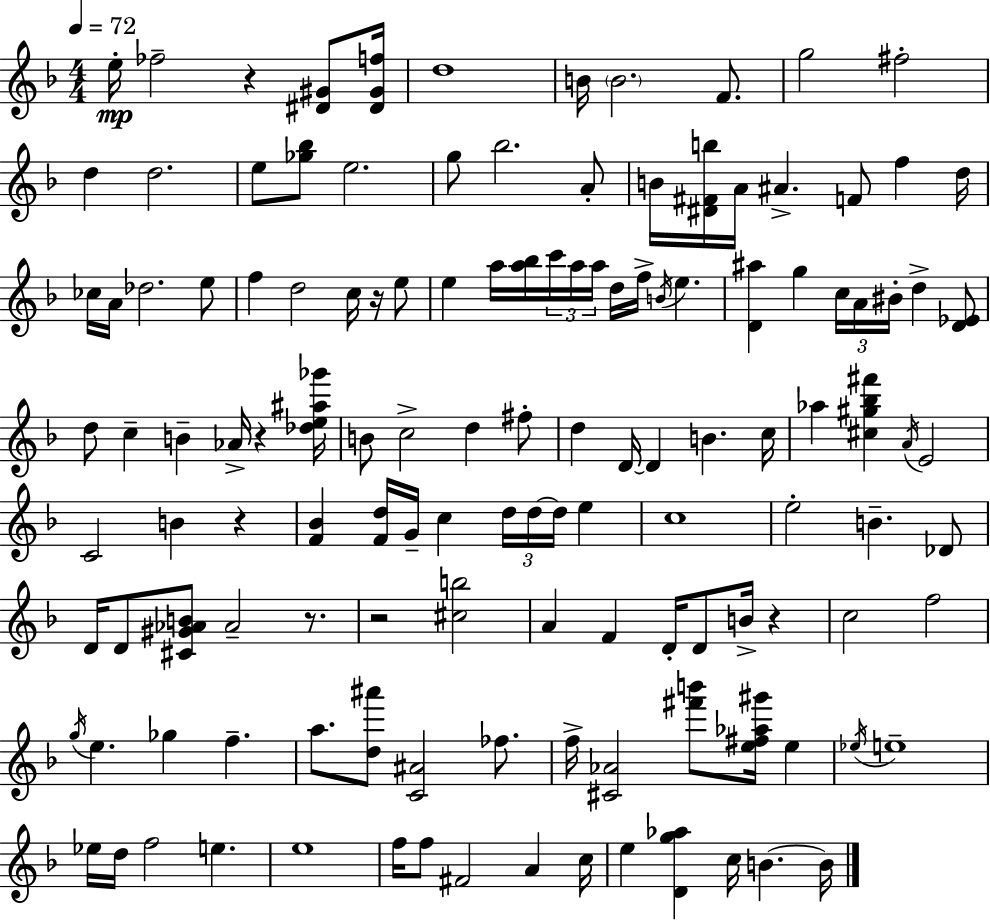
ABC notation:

X:1
T:
M:4/4
L:1/8
Q:1/4=72
K:Dm
!mp!.e/2 !tenuto!_f4 z2 [^D^G] [^D^G=f]/2 | d8 | =B/2 =B6 F3/2 | g4 .^f4 |
d2 d6 | e [_gb] e6 | g b6 .A | =B/2 [^D^F=b]/2 A/2 !accent!^A3 =F =f2 =d/2 |
_c/2 A/2 _d6 e | f2 d4 c/2 z/2 e | e2 a/2 [ab]/2 (3c'/2 a/2 a/2 d/2 !accent!f/2 {/=B/2} e3 | [D^a]2 g2 (3c/2 =A/2 .^B/2 !accent!d2 [D_E] |
d !tenuto!c2 !tenuto!=B2 !accent!_A/2 z2 [_de^a_g']/2 | =B !accent!c4 d2 .^f | d2 D/2- D2 =B3 c/2 | _a2 [^c^gb^f']2 {/=A/2} E4 |
C4 =B2 z2 | [FB]2 [Fd]/2 !tenuto!G/2 c2 (3d/2 d/2- d/2 e2 | c8 | .e4 !tenuto!=B3 _D |
D/2 D [^C^G_A=B] !tenuto!_A4 z3/2 | z4 [^c=b]4 | A2 F2 .D/2 D !accent!=B/2 z2 | c4 f4 |
{/g/2} e3 _g2 !tenuto!f3 | a3/2 [d^a'] [C^A]4 _f3/2 | !accent!f/2 [^C_A]4 [^f'=b'] [e^f_a^g']/2 e2 | {/_e/2} !tenuto!=e8 |
_e/2 d/2 f4 =e3 | e8 | f/2 f ^F4 A2 c/2 | e2 [Dg_a]2 c/2 =B3- =B/2 |]